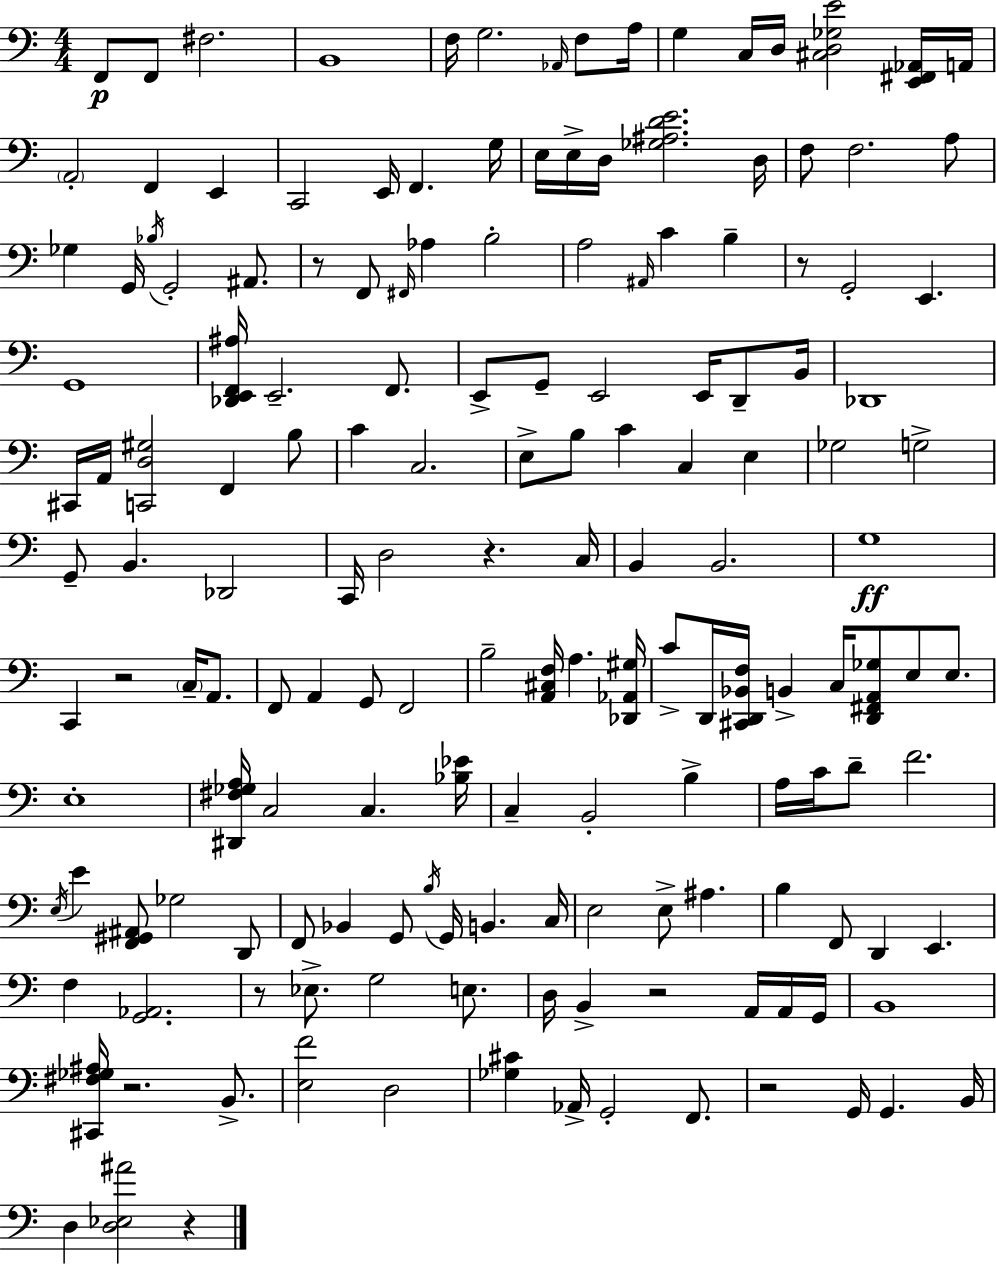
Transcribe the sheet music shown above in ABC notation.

X:1
T:
M:4/4
L:1/8
K:Am clef=bass
!p!F,, F,, ^F,6 | B,,8 | F,/2 G,6 {_A,,/2} F, =A,/2 | G,2 C,/2 D,/2 [^C,D,_G,E]4 [E,,^F,,_A,,]/2 =A,,/2 |
.A,,4 F,,2 E,,2 | C,,4 E,,/2 F,,3 G,/2 | E,/2 !accent!E,/2 D,/2 [_G,^A,DE]6 D,/2 | F, F,6 A, |
_G,2 =G,,/2 {/_B,/2} .=G,,4 ^A,,3/2 | z F,, {^F,,/2} _A,2 .B,4 | A,4 {^A,,/2} C2 !tenuto!B,2 | z .G,,4 E,,3 |
G,,8 | [_D,,E,,F,,^A,]/2 !tenuto!E,,6 F,,3/2 | !accent!E,, !tenuto!G,, E,,4 E,,/2 !tenuto!D,, B,,/2 | _D,,8 |
^C,,/2 A,,/2 [=C,,D,^G,]4 F,,2 B, | C2 C,6 | !accent!E, B, C2 C,2 E,2 | _G,4 !accent!=G,4 |
!tenuto!G,, B,,3 _D,,4 | C,,/2 D,4 z3 C,/2 | B,,2 B,,6 | !ff!G,8 |
C,,2 z4 !tenuto!C,/2 A,,3/2 | F,, A,,2 G,, F,,4 | !tenuto!B,4 [A,,^C,F,]/2 A,3 [_D,,_A,,^G,]/2 | !accent!C D,,/2 [^C,,D,,_B,,F,]/2 !accent!=B,,2 =C,/2 [D,,^F,,A,,_G,] E, E,3/2 |
.E,8 | [^D,,^F,_G,A,]/2 C,4 C,3 [_B,_E]/2 | !tenuto!C,2 .B,,4 !accent!B,2 | A,/2 C/2 !tenuto!D F6 |
{/E,/2} E2 [F,,^G,,^A,,] _G,4 D,, | F,, _B,,2 G,, {/=B,/2} G,,/2 =B,,3 C,/2 | E,4 !accent!E, ^A,3 | B,2 F,, D,,2 E,,3 |
F,2 [G,,_A,,]6 | z !accent!_E,3/2 G,4 =E,3/2 | D,/2 !accent!B,,2 z4 A,,/2 A,,/2 G,,/2 | B,,8 |
[^C,,^F,_G,^A,]/2 z6 !accent!B,,3/2 | [E,F]4 D,4 | [_G,^C]2 !accent!_A,,/2 .=G,,4 F,,3/2 | z4 G,,/2 G,,3 B,,/2 |
D,2 [D,_E,^A]4 z2 |]